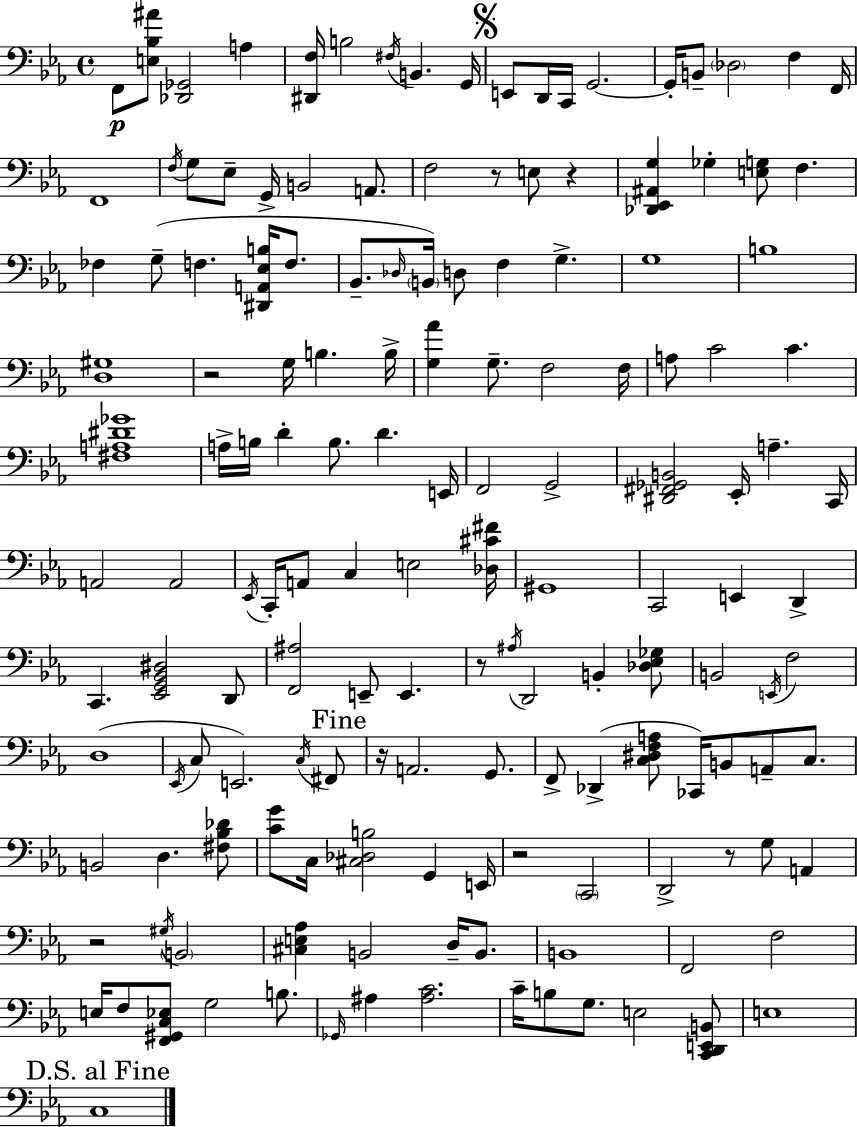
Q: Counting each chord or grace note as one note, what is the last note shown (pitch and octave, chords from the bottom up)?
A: C3